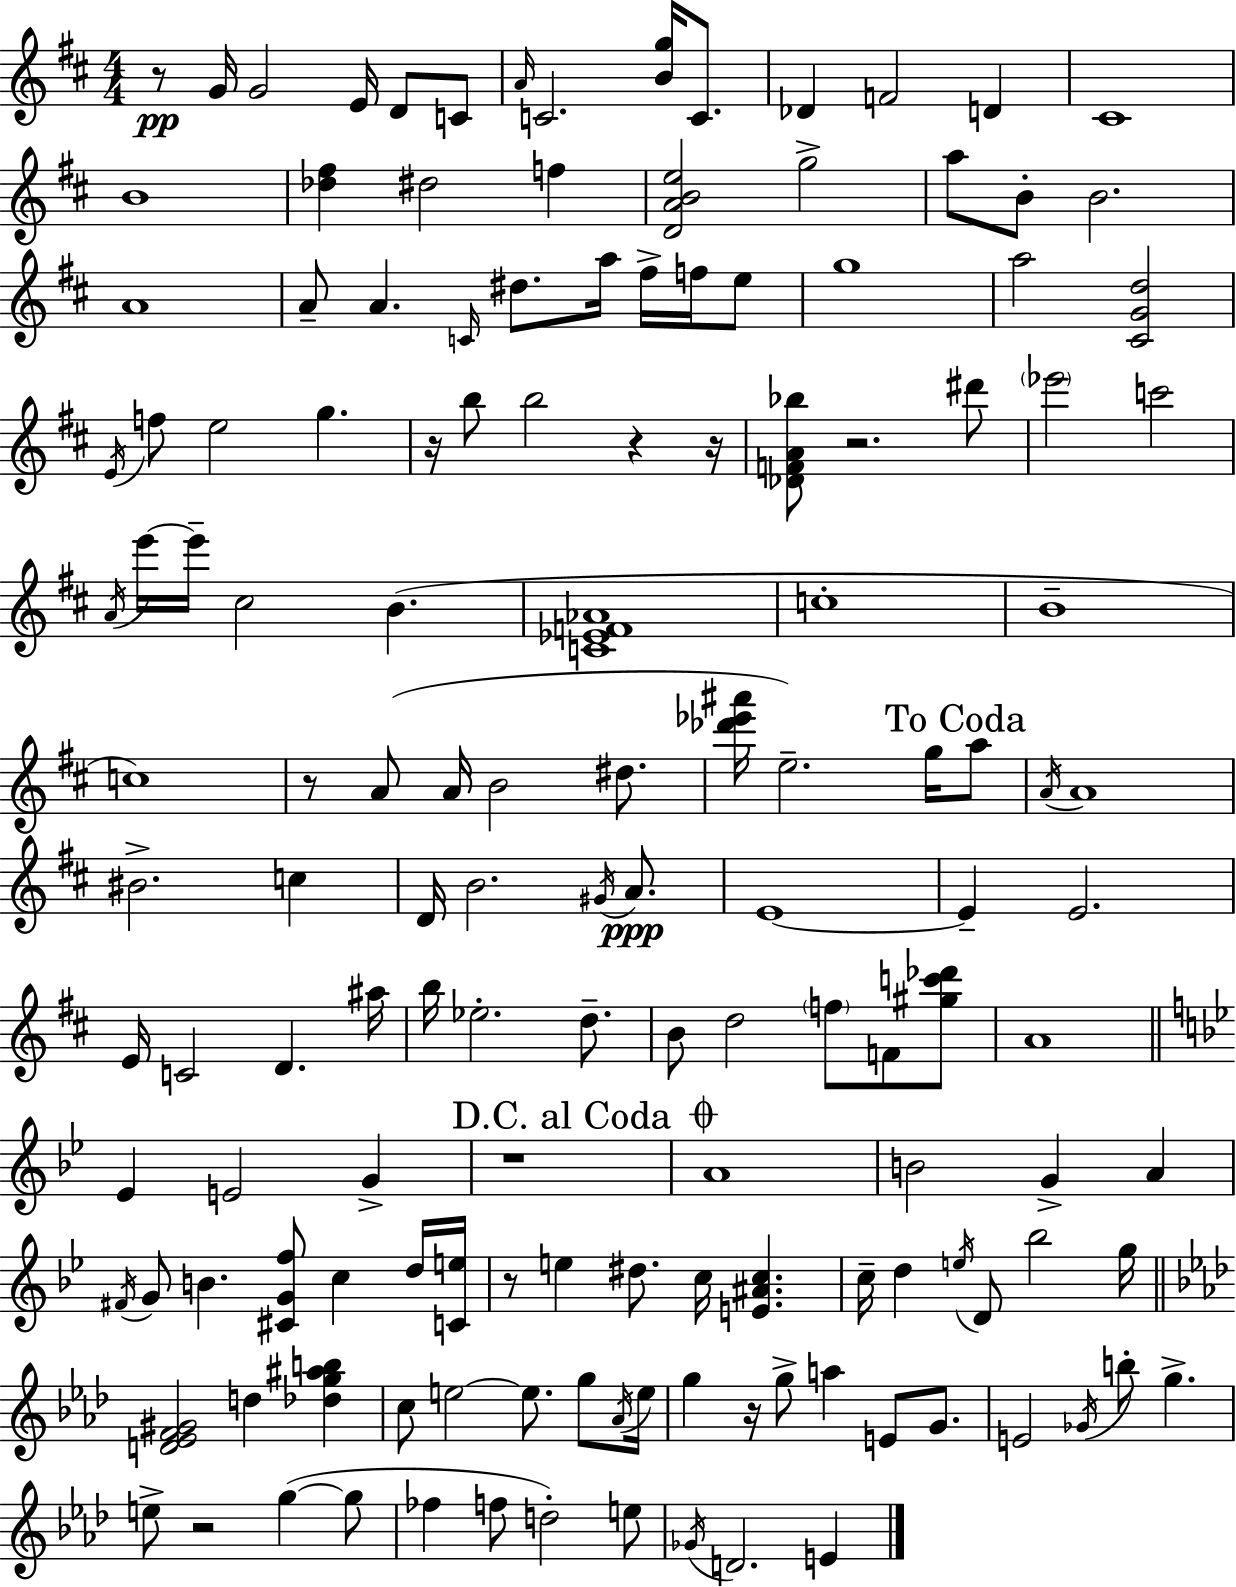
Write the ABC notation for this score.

X:1
T:
M:4/4
L:1/8
K:D
!pp!z G/2 G4 E/2 D =C | {A/2} =C6 [Bg]/2 =C3/2 | _D2 =F4 =D2 | C8 |
B8 | [_df]2 ^d4 =f2 | [DABe]4 !accent!g4 | a .B B6 |
A8 | !tenuto!A A3 {=C/2} ^d3/2 a/2 !accent!f/2 =f/2 e | g8 | a4 [CGd]4 |
{/E/2} =f e4 g3 | z/2 b b4 z2 z/2 | [_D=FA_b] z6 ^d' | _e'4 =c'4 |
{/A/2} e'/2- !tenuto!e'/2 c4 (B3 | [=C_E=F_A]8 | .=c8 | !tenuto!B8 |
=c8) | z (A A/2 B4 ^d3/2 | [_d'_e'^a']/2 !tenuto!=e6) g/2 =a "^To Coda"| {/A/2} A8 |
!accent!^B6 =c2 | D/2 B6 {/^G/2} !ppp!A3/2 | E8- | !tenuto!E2 E6 |
E/2 =C4 D3 ^a/2 | b/2 ._e6 !tenuto!d3/2 | B d4 =f =F [^g=c'_d'] | A8 ||
K:Bb
E2 =E4 !accent!G2 | z8 "^D.C. al Coda"| !coda!A8 | =B4 !accent!G2 A2 |
{/^F/2} G =B3 [^CG=f] =c2 d/2 [=C=e]/2 | z =e2 ^d3/2 c/2 [=E^Ac]3 | !tenuto!c/2 d2 {/=e/2} D b4 g/2 ||
K:Fm
[=DEF^G]4 =d2 [_d=g^a=b]2 | c =e4- =e3/2 g {/A/2} =e/2 | g2 z/2 !accent!g =a2 =E G3/2 | =E4 {/_G/2} .=b !accent!=g3 |
!accent!=e z4 (g2- g | _f2 =f .=d4) =e | {/_G/2} =D6 =E2 |]